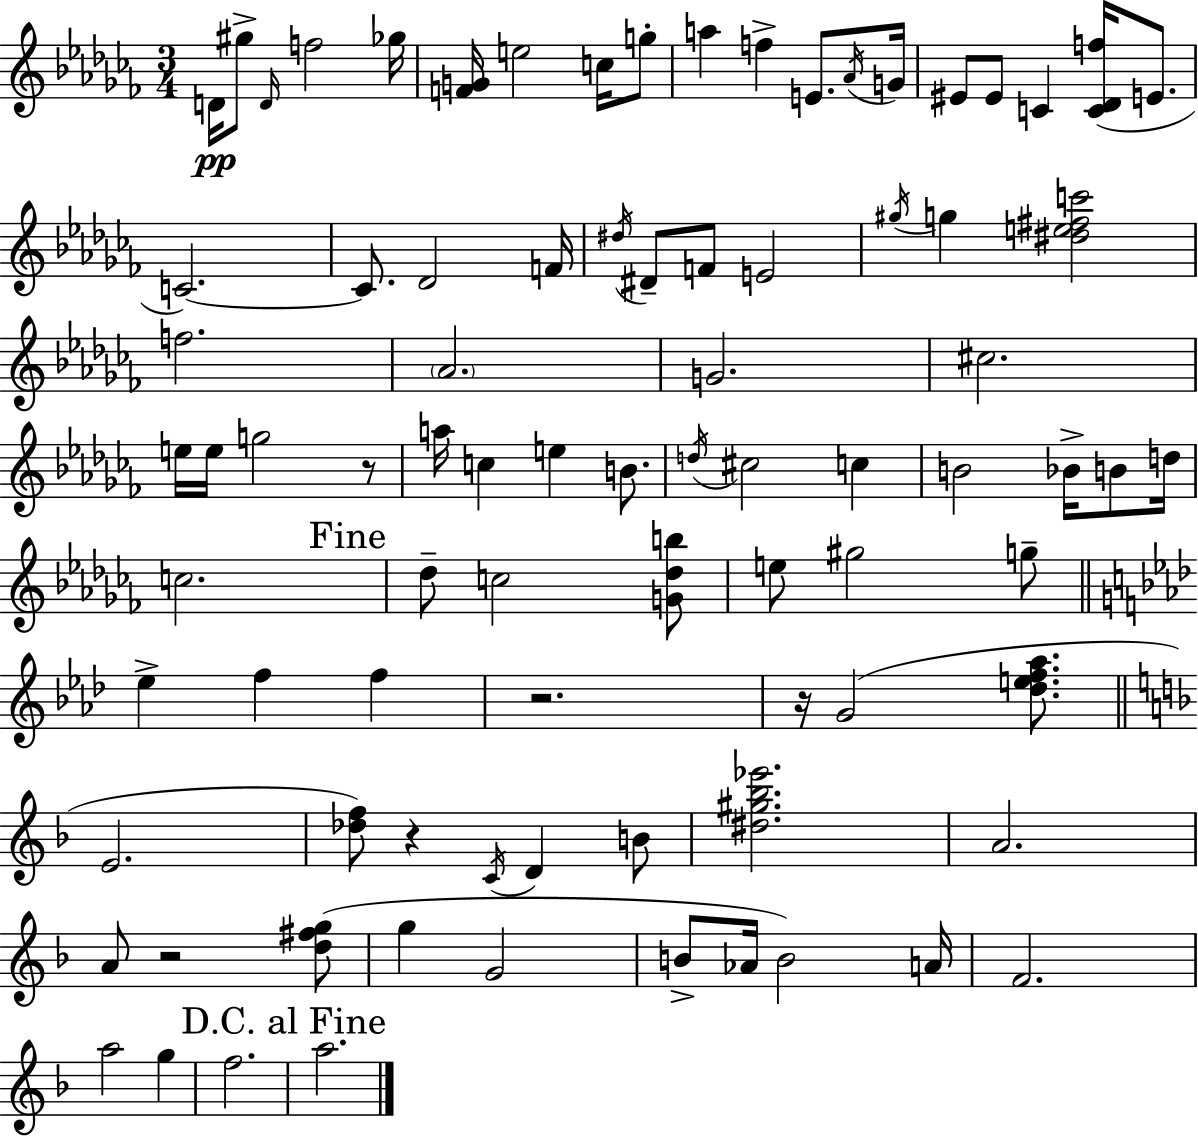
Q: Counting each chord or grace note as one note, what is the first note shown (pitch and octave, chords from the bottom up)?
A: D4